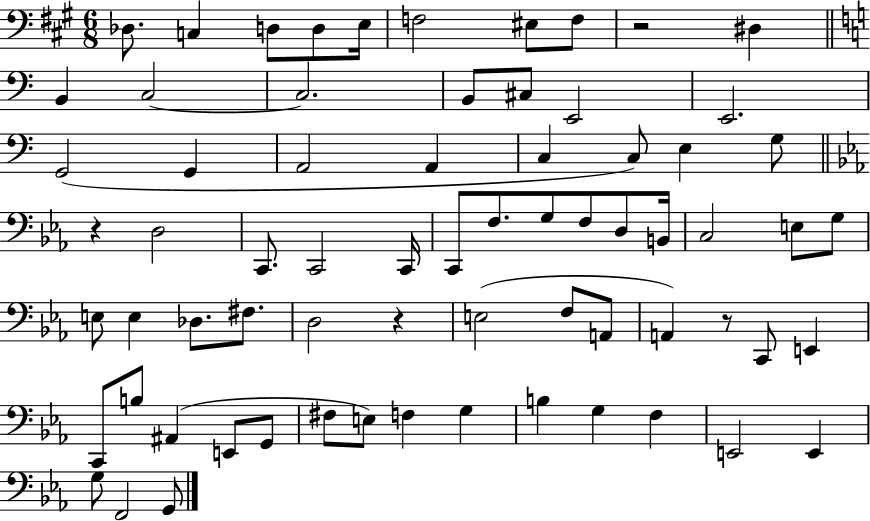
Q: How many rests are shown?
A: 4